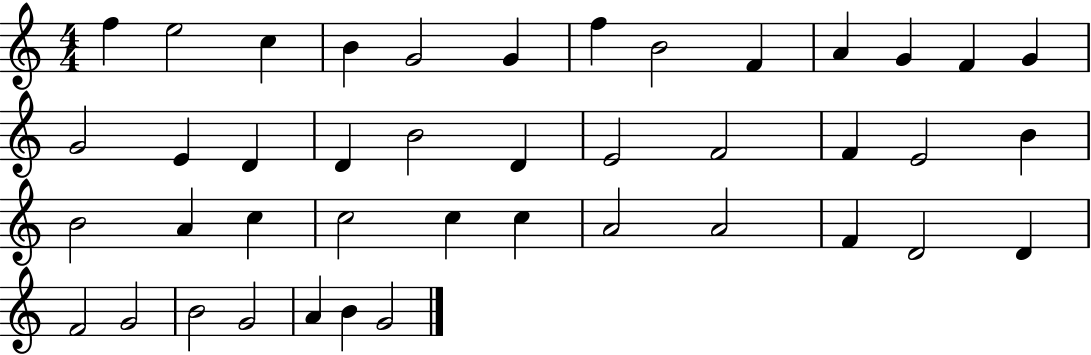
{
  \clef treble
  \numericTimeSignature
  \time 4/4
  \key c \major
  f''4 e''2 c''4 | b'4 g'2 g'4 | f''4 b'2 f'4 | a'4 g'4 f'4 g'4 | \break g'2 e'4 d'4 | d'4 b'2 d'4 | e'2 f'2 | f'4 e'2 b'4 | \break b'2 a'4 c''4 | c''2 c''4 c''4 | a'2 a'2 | f'4 d'2 d'4 | \break f'2 g'2 | b'2 g'2 | a'4 b'4 g'2 | \bar "|."
}